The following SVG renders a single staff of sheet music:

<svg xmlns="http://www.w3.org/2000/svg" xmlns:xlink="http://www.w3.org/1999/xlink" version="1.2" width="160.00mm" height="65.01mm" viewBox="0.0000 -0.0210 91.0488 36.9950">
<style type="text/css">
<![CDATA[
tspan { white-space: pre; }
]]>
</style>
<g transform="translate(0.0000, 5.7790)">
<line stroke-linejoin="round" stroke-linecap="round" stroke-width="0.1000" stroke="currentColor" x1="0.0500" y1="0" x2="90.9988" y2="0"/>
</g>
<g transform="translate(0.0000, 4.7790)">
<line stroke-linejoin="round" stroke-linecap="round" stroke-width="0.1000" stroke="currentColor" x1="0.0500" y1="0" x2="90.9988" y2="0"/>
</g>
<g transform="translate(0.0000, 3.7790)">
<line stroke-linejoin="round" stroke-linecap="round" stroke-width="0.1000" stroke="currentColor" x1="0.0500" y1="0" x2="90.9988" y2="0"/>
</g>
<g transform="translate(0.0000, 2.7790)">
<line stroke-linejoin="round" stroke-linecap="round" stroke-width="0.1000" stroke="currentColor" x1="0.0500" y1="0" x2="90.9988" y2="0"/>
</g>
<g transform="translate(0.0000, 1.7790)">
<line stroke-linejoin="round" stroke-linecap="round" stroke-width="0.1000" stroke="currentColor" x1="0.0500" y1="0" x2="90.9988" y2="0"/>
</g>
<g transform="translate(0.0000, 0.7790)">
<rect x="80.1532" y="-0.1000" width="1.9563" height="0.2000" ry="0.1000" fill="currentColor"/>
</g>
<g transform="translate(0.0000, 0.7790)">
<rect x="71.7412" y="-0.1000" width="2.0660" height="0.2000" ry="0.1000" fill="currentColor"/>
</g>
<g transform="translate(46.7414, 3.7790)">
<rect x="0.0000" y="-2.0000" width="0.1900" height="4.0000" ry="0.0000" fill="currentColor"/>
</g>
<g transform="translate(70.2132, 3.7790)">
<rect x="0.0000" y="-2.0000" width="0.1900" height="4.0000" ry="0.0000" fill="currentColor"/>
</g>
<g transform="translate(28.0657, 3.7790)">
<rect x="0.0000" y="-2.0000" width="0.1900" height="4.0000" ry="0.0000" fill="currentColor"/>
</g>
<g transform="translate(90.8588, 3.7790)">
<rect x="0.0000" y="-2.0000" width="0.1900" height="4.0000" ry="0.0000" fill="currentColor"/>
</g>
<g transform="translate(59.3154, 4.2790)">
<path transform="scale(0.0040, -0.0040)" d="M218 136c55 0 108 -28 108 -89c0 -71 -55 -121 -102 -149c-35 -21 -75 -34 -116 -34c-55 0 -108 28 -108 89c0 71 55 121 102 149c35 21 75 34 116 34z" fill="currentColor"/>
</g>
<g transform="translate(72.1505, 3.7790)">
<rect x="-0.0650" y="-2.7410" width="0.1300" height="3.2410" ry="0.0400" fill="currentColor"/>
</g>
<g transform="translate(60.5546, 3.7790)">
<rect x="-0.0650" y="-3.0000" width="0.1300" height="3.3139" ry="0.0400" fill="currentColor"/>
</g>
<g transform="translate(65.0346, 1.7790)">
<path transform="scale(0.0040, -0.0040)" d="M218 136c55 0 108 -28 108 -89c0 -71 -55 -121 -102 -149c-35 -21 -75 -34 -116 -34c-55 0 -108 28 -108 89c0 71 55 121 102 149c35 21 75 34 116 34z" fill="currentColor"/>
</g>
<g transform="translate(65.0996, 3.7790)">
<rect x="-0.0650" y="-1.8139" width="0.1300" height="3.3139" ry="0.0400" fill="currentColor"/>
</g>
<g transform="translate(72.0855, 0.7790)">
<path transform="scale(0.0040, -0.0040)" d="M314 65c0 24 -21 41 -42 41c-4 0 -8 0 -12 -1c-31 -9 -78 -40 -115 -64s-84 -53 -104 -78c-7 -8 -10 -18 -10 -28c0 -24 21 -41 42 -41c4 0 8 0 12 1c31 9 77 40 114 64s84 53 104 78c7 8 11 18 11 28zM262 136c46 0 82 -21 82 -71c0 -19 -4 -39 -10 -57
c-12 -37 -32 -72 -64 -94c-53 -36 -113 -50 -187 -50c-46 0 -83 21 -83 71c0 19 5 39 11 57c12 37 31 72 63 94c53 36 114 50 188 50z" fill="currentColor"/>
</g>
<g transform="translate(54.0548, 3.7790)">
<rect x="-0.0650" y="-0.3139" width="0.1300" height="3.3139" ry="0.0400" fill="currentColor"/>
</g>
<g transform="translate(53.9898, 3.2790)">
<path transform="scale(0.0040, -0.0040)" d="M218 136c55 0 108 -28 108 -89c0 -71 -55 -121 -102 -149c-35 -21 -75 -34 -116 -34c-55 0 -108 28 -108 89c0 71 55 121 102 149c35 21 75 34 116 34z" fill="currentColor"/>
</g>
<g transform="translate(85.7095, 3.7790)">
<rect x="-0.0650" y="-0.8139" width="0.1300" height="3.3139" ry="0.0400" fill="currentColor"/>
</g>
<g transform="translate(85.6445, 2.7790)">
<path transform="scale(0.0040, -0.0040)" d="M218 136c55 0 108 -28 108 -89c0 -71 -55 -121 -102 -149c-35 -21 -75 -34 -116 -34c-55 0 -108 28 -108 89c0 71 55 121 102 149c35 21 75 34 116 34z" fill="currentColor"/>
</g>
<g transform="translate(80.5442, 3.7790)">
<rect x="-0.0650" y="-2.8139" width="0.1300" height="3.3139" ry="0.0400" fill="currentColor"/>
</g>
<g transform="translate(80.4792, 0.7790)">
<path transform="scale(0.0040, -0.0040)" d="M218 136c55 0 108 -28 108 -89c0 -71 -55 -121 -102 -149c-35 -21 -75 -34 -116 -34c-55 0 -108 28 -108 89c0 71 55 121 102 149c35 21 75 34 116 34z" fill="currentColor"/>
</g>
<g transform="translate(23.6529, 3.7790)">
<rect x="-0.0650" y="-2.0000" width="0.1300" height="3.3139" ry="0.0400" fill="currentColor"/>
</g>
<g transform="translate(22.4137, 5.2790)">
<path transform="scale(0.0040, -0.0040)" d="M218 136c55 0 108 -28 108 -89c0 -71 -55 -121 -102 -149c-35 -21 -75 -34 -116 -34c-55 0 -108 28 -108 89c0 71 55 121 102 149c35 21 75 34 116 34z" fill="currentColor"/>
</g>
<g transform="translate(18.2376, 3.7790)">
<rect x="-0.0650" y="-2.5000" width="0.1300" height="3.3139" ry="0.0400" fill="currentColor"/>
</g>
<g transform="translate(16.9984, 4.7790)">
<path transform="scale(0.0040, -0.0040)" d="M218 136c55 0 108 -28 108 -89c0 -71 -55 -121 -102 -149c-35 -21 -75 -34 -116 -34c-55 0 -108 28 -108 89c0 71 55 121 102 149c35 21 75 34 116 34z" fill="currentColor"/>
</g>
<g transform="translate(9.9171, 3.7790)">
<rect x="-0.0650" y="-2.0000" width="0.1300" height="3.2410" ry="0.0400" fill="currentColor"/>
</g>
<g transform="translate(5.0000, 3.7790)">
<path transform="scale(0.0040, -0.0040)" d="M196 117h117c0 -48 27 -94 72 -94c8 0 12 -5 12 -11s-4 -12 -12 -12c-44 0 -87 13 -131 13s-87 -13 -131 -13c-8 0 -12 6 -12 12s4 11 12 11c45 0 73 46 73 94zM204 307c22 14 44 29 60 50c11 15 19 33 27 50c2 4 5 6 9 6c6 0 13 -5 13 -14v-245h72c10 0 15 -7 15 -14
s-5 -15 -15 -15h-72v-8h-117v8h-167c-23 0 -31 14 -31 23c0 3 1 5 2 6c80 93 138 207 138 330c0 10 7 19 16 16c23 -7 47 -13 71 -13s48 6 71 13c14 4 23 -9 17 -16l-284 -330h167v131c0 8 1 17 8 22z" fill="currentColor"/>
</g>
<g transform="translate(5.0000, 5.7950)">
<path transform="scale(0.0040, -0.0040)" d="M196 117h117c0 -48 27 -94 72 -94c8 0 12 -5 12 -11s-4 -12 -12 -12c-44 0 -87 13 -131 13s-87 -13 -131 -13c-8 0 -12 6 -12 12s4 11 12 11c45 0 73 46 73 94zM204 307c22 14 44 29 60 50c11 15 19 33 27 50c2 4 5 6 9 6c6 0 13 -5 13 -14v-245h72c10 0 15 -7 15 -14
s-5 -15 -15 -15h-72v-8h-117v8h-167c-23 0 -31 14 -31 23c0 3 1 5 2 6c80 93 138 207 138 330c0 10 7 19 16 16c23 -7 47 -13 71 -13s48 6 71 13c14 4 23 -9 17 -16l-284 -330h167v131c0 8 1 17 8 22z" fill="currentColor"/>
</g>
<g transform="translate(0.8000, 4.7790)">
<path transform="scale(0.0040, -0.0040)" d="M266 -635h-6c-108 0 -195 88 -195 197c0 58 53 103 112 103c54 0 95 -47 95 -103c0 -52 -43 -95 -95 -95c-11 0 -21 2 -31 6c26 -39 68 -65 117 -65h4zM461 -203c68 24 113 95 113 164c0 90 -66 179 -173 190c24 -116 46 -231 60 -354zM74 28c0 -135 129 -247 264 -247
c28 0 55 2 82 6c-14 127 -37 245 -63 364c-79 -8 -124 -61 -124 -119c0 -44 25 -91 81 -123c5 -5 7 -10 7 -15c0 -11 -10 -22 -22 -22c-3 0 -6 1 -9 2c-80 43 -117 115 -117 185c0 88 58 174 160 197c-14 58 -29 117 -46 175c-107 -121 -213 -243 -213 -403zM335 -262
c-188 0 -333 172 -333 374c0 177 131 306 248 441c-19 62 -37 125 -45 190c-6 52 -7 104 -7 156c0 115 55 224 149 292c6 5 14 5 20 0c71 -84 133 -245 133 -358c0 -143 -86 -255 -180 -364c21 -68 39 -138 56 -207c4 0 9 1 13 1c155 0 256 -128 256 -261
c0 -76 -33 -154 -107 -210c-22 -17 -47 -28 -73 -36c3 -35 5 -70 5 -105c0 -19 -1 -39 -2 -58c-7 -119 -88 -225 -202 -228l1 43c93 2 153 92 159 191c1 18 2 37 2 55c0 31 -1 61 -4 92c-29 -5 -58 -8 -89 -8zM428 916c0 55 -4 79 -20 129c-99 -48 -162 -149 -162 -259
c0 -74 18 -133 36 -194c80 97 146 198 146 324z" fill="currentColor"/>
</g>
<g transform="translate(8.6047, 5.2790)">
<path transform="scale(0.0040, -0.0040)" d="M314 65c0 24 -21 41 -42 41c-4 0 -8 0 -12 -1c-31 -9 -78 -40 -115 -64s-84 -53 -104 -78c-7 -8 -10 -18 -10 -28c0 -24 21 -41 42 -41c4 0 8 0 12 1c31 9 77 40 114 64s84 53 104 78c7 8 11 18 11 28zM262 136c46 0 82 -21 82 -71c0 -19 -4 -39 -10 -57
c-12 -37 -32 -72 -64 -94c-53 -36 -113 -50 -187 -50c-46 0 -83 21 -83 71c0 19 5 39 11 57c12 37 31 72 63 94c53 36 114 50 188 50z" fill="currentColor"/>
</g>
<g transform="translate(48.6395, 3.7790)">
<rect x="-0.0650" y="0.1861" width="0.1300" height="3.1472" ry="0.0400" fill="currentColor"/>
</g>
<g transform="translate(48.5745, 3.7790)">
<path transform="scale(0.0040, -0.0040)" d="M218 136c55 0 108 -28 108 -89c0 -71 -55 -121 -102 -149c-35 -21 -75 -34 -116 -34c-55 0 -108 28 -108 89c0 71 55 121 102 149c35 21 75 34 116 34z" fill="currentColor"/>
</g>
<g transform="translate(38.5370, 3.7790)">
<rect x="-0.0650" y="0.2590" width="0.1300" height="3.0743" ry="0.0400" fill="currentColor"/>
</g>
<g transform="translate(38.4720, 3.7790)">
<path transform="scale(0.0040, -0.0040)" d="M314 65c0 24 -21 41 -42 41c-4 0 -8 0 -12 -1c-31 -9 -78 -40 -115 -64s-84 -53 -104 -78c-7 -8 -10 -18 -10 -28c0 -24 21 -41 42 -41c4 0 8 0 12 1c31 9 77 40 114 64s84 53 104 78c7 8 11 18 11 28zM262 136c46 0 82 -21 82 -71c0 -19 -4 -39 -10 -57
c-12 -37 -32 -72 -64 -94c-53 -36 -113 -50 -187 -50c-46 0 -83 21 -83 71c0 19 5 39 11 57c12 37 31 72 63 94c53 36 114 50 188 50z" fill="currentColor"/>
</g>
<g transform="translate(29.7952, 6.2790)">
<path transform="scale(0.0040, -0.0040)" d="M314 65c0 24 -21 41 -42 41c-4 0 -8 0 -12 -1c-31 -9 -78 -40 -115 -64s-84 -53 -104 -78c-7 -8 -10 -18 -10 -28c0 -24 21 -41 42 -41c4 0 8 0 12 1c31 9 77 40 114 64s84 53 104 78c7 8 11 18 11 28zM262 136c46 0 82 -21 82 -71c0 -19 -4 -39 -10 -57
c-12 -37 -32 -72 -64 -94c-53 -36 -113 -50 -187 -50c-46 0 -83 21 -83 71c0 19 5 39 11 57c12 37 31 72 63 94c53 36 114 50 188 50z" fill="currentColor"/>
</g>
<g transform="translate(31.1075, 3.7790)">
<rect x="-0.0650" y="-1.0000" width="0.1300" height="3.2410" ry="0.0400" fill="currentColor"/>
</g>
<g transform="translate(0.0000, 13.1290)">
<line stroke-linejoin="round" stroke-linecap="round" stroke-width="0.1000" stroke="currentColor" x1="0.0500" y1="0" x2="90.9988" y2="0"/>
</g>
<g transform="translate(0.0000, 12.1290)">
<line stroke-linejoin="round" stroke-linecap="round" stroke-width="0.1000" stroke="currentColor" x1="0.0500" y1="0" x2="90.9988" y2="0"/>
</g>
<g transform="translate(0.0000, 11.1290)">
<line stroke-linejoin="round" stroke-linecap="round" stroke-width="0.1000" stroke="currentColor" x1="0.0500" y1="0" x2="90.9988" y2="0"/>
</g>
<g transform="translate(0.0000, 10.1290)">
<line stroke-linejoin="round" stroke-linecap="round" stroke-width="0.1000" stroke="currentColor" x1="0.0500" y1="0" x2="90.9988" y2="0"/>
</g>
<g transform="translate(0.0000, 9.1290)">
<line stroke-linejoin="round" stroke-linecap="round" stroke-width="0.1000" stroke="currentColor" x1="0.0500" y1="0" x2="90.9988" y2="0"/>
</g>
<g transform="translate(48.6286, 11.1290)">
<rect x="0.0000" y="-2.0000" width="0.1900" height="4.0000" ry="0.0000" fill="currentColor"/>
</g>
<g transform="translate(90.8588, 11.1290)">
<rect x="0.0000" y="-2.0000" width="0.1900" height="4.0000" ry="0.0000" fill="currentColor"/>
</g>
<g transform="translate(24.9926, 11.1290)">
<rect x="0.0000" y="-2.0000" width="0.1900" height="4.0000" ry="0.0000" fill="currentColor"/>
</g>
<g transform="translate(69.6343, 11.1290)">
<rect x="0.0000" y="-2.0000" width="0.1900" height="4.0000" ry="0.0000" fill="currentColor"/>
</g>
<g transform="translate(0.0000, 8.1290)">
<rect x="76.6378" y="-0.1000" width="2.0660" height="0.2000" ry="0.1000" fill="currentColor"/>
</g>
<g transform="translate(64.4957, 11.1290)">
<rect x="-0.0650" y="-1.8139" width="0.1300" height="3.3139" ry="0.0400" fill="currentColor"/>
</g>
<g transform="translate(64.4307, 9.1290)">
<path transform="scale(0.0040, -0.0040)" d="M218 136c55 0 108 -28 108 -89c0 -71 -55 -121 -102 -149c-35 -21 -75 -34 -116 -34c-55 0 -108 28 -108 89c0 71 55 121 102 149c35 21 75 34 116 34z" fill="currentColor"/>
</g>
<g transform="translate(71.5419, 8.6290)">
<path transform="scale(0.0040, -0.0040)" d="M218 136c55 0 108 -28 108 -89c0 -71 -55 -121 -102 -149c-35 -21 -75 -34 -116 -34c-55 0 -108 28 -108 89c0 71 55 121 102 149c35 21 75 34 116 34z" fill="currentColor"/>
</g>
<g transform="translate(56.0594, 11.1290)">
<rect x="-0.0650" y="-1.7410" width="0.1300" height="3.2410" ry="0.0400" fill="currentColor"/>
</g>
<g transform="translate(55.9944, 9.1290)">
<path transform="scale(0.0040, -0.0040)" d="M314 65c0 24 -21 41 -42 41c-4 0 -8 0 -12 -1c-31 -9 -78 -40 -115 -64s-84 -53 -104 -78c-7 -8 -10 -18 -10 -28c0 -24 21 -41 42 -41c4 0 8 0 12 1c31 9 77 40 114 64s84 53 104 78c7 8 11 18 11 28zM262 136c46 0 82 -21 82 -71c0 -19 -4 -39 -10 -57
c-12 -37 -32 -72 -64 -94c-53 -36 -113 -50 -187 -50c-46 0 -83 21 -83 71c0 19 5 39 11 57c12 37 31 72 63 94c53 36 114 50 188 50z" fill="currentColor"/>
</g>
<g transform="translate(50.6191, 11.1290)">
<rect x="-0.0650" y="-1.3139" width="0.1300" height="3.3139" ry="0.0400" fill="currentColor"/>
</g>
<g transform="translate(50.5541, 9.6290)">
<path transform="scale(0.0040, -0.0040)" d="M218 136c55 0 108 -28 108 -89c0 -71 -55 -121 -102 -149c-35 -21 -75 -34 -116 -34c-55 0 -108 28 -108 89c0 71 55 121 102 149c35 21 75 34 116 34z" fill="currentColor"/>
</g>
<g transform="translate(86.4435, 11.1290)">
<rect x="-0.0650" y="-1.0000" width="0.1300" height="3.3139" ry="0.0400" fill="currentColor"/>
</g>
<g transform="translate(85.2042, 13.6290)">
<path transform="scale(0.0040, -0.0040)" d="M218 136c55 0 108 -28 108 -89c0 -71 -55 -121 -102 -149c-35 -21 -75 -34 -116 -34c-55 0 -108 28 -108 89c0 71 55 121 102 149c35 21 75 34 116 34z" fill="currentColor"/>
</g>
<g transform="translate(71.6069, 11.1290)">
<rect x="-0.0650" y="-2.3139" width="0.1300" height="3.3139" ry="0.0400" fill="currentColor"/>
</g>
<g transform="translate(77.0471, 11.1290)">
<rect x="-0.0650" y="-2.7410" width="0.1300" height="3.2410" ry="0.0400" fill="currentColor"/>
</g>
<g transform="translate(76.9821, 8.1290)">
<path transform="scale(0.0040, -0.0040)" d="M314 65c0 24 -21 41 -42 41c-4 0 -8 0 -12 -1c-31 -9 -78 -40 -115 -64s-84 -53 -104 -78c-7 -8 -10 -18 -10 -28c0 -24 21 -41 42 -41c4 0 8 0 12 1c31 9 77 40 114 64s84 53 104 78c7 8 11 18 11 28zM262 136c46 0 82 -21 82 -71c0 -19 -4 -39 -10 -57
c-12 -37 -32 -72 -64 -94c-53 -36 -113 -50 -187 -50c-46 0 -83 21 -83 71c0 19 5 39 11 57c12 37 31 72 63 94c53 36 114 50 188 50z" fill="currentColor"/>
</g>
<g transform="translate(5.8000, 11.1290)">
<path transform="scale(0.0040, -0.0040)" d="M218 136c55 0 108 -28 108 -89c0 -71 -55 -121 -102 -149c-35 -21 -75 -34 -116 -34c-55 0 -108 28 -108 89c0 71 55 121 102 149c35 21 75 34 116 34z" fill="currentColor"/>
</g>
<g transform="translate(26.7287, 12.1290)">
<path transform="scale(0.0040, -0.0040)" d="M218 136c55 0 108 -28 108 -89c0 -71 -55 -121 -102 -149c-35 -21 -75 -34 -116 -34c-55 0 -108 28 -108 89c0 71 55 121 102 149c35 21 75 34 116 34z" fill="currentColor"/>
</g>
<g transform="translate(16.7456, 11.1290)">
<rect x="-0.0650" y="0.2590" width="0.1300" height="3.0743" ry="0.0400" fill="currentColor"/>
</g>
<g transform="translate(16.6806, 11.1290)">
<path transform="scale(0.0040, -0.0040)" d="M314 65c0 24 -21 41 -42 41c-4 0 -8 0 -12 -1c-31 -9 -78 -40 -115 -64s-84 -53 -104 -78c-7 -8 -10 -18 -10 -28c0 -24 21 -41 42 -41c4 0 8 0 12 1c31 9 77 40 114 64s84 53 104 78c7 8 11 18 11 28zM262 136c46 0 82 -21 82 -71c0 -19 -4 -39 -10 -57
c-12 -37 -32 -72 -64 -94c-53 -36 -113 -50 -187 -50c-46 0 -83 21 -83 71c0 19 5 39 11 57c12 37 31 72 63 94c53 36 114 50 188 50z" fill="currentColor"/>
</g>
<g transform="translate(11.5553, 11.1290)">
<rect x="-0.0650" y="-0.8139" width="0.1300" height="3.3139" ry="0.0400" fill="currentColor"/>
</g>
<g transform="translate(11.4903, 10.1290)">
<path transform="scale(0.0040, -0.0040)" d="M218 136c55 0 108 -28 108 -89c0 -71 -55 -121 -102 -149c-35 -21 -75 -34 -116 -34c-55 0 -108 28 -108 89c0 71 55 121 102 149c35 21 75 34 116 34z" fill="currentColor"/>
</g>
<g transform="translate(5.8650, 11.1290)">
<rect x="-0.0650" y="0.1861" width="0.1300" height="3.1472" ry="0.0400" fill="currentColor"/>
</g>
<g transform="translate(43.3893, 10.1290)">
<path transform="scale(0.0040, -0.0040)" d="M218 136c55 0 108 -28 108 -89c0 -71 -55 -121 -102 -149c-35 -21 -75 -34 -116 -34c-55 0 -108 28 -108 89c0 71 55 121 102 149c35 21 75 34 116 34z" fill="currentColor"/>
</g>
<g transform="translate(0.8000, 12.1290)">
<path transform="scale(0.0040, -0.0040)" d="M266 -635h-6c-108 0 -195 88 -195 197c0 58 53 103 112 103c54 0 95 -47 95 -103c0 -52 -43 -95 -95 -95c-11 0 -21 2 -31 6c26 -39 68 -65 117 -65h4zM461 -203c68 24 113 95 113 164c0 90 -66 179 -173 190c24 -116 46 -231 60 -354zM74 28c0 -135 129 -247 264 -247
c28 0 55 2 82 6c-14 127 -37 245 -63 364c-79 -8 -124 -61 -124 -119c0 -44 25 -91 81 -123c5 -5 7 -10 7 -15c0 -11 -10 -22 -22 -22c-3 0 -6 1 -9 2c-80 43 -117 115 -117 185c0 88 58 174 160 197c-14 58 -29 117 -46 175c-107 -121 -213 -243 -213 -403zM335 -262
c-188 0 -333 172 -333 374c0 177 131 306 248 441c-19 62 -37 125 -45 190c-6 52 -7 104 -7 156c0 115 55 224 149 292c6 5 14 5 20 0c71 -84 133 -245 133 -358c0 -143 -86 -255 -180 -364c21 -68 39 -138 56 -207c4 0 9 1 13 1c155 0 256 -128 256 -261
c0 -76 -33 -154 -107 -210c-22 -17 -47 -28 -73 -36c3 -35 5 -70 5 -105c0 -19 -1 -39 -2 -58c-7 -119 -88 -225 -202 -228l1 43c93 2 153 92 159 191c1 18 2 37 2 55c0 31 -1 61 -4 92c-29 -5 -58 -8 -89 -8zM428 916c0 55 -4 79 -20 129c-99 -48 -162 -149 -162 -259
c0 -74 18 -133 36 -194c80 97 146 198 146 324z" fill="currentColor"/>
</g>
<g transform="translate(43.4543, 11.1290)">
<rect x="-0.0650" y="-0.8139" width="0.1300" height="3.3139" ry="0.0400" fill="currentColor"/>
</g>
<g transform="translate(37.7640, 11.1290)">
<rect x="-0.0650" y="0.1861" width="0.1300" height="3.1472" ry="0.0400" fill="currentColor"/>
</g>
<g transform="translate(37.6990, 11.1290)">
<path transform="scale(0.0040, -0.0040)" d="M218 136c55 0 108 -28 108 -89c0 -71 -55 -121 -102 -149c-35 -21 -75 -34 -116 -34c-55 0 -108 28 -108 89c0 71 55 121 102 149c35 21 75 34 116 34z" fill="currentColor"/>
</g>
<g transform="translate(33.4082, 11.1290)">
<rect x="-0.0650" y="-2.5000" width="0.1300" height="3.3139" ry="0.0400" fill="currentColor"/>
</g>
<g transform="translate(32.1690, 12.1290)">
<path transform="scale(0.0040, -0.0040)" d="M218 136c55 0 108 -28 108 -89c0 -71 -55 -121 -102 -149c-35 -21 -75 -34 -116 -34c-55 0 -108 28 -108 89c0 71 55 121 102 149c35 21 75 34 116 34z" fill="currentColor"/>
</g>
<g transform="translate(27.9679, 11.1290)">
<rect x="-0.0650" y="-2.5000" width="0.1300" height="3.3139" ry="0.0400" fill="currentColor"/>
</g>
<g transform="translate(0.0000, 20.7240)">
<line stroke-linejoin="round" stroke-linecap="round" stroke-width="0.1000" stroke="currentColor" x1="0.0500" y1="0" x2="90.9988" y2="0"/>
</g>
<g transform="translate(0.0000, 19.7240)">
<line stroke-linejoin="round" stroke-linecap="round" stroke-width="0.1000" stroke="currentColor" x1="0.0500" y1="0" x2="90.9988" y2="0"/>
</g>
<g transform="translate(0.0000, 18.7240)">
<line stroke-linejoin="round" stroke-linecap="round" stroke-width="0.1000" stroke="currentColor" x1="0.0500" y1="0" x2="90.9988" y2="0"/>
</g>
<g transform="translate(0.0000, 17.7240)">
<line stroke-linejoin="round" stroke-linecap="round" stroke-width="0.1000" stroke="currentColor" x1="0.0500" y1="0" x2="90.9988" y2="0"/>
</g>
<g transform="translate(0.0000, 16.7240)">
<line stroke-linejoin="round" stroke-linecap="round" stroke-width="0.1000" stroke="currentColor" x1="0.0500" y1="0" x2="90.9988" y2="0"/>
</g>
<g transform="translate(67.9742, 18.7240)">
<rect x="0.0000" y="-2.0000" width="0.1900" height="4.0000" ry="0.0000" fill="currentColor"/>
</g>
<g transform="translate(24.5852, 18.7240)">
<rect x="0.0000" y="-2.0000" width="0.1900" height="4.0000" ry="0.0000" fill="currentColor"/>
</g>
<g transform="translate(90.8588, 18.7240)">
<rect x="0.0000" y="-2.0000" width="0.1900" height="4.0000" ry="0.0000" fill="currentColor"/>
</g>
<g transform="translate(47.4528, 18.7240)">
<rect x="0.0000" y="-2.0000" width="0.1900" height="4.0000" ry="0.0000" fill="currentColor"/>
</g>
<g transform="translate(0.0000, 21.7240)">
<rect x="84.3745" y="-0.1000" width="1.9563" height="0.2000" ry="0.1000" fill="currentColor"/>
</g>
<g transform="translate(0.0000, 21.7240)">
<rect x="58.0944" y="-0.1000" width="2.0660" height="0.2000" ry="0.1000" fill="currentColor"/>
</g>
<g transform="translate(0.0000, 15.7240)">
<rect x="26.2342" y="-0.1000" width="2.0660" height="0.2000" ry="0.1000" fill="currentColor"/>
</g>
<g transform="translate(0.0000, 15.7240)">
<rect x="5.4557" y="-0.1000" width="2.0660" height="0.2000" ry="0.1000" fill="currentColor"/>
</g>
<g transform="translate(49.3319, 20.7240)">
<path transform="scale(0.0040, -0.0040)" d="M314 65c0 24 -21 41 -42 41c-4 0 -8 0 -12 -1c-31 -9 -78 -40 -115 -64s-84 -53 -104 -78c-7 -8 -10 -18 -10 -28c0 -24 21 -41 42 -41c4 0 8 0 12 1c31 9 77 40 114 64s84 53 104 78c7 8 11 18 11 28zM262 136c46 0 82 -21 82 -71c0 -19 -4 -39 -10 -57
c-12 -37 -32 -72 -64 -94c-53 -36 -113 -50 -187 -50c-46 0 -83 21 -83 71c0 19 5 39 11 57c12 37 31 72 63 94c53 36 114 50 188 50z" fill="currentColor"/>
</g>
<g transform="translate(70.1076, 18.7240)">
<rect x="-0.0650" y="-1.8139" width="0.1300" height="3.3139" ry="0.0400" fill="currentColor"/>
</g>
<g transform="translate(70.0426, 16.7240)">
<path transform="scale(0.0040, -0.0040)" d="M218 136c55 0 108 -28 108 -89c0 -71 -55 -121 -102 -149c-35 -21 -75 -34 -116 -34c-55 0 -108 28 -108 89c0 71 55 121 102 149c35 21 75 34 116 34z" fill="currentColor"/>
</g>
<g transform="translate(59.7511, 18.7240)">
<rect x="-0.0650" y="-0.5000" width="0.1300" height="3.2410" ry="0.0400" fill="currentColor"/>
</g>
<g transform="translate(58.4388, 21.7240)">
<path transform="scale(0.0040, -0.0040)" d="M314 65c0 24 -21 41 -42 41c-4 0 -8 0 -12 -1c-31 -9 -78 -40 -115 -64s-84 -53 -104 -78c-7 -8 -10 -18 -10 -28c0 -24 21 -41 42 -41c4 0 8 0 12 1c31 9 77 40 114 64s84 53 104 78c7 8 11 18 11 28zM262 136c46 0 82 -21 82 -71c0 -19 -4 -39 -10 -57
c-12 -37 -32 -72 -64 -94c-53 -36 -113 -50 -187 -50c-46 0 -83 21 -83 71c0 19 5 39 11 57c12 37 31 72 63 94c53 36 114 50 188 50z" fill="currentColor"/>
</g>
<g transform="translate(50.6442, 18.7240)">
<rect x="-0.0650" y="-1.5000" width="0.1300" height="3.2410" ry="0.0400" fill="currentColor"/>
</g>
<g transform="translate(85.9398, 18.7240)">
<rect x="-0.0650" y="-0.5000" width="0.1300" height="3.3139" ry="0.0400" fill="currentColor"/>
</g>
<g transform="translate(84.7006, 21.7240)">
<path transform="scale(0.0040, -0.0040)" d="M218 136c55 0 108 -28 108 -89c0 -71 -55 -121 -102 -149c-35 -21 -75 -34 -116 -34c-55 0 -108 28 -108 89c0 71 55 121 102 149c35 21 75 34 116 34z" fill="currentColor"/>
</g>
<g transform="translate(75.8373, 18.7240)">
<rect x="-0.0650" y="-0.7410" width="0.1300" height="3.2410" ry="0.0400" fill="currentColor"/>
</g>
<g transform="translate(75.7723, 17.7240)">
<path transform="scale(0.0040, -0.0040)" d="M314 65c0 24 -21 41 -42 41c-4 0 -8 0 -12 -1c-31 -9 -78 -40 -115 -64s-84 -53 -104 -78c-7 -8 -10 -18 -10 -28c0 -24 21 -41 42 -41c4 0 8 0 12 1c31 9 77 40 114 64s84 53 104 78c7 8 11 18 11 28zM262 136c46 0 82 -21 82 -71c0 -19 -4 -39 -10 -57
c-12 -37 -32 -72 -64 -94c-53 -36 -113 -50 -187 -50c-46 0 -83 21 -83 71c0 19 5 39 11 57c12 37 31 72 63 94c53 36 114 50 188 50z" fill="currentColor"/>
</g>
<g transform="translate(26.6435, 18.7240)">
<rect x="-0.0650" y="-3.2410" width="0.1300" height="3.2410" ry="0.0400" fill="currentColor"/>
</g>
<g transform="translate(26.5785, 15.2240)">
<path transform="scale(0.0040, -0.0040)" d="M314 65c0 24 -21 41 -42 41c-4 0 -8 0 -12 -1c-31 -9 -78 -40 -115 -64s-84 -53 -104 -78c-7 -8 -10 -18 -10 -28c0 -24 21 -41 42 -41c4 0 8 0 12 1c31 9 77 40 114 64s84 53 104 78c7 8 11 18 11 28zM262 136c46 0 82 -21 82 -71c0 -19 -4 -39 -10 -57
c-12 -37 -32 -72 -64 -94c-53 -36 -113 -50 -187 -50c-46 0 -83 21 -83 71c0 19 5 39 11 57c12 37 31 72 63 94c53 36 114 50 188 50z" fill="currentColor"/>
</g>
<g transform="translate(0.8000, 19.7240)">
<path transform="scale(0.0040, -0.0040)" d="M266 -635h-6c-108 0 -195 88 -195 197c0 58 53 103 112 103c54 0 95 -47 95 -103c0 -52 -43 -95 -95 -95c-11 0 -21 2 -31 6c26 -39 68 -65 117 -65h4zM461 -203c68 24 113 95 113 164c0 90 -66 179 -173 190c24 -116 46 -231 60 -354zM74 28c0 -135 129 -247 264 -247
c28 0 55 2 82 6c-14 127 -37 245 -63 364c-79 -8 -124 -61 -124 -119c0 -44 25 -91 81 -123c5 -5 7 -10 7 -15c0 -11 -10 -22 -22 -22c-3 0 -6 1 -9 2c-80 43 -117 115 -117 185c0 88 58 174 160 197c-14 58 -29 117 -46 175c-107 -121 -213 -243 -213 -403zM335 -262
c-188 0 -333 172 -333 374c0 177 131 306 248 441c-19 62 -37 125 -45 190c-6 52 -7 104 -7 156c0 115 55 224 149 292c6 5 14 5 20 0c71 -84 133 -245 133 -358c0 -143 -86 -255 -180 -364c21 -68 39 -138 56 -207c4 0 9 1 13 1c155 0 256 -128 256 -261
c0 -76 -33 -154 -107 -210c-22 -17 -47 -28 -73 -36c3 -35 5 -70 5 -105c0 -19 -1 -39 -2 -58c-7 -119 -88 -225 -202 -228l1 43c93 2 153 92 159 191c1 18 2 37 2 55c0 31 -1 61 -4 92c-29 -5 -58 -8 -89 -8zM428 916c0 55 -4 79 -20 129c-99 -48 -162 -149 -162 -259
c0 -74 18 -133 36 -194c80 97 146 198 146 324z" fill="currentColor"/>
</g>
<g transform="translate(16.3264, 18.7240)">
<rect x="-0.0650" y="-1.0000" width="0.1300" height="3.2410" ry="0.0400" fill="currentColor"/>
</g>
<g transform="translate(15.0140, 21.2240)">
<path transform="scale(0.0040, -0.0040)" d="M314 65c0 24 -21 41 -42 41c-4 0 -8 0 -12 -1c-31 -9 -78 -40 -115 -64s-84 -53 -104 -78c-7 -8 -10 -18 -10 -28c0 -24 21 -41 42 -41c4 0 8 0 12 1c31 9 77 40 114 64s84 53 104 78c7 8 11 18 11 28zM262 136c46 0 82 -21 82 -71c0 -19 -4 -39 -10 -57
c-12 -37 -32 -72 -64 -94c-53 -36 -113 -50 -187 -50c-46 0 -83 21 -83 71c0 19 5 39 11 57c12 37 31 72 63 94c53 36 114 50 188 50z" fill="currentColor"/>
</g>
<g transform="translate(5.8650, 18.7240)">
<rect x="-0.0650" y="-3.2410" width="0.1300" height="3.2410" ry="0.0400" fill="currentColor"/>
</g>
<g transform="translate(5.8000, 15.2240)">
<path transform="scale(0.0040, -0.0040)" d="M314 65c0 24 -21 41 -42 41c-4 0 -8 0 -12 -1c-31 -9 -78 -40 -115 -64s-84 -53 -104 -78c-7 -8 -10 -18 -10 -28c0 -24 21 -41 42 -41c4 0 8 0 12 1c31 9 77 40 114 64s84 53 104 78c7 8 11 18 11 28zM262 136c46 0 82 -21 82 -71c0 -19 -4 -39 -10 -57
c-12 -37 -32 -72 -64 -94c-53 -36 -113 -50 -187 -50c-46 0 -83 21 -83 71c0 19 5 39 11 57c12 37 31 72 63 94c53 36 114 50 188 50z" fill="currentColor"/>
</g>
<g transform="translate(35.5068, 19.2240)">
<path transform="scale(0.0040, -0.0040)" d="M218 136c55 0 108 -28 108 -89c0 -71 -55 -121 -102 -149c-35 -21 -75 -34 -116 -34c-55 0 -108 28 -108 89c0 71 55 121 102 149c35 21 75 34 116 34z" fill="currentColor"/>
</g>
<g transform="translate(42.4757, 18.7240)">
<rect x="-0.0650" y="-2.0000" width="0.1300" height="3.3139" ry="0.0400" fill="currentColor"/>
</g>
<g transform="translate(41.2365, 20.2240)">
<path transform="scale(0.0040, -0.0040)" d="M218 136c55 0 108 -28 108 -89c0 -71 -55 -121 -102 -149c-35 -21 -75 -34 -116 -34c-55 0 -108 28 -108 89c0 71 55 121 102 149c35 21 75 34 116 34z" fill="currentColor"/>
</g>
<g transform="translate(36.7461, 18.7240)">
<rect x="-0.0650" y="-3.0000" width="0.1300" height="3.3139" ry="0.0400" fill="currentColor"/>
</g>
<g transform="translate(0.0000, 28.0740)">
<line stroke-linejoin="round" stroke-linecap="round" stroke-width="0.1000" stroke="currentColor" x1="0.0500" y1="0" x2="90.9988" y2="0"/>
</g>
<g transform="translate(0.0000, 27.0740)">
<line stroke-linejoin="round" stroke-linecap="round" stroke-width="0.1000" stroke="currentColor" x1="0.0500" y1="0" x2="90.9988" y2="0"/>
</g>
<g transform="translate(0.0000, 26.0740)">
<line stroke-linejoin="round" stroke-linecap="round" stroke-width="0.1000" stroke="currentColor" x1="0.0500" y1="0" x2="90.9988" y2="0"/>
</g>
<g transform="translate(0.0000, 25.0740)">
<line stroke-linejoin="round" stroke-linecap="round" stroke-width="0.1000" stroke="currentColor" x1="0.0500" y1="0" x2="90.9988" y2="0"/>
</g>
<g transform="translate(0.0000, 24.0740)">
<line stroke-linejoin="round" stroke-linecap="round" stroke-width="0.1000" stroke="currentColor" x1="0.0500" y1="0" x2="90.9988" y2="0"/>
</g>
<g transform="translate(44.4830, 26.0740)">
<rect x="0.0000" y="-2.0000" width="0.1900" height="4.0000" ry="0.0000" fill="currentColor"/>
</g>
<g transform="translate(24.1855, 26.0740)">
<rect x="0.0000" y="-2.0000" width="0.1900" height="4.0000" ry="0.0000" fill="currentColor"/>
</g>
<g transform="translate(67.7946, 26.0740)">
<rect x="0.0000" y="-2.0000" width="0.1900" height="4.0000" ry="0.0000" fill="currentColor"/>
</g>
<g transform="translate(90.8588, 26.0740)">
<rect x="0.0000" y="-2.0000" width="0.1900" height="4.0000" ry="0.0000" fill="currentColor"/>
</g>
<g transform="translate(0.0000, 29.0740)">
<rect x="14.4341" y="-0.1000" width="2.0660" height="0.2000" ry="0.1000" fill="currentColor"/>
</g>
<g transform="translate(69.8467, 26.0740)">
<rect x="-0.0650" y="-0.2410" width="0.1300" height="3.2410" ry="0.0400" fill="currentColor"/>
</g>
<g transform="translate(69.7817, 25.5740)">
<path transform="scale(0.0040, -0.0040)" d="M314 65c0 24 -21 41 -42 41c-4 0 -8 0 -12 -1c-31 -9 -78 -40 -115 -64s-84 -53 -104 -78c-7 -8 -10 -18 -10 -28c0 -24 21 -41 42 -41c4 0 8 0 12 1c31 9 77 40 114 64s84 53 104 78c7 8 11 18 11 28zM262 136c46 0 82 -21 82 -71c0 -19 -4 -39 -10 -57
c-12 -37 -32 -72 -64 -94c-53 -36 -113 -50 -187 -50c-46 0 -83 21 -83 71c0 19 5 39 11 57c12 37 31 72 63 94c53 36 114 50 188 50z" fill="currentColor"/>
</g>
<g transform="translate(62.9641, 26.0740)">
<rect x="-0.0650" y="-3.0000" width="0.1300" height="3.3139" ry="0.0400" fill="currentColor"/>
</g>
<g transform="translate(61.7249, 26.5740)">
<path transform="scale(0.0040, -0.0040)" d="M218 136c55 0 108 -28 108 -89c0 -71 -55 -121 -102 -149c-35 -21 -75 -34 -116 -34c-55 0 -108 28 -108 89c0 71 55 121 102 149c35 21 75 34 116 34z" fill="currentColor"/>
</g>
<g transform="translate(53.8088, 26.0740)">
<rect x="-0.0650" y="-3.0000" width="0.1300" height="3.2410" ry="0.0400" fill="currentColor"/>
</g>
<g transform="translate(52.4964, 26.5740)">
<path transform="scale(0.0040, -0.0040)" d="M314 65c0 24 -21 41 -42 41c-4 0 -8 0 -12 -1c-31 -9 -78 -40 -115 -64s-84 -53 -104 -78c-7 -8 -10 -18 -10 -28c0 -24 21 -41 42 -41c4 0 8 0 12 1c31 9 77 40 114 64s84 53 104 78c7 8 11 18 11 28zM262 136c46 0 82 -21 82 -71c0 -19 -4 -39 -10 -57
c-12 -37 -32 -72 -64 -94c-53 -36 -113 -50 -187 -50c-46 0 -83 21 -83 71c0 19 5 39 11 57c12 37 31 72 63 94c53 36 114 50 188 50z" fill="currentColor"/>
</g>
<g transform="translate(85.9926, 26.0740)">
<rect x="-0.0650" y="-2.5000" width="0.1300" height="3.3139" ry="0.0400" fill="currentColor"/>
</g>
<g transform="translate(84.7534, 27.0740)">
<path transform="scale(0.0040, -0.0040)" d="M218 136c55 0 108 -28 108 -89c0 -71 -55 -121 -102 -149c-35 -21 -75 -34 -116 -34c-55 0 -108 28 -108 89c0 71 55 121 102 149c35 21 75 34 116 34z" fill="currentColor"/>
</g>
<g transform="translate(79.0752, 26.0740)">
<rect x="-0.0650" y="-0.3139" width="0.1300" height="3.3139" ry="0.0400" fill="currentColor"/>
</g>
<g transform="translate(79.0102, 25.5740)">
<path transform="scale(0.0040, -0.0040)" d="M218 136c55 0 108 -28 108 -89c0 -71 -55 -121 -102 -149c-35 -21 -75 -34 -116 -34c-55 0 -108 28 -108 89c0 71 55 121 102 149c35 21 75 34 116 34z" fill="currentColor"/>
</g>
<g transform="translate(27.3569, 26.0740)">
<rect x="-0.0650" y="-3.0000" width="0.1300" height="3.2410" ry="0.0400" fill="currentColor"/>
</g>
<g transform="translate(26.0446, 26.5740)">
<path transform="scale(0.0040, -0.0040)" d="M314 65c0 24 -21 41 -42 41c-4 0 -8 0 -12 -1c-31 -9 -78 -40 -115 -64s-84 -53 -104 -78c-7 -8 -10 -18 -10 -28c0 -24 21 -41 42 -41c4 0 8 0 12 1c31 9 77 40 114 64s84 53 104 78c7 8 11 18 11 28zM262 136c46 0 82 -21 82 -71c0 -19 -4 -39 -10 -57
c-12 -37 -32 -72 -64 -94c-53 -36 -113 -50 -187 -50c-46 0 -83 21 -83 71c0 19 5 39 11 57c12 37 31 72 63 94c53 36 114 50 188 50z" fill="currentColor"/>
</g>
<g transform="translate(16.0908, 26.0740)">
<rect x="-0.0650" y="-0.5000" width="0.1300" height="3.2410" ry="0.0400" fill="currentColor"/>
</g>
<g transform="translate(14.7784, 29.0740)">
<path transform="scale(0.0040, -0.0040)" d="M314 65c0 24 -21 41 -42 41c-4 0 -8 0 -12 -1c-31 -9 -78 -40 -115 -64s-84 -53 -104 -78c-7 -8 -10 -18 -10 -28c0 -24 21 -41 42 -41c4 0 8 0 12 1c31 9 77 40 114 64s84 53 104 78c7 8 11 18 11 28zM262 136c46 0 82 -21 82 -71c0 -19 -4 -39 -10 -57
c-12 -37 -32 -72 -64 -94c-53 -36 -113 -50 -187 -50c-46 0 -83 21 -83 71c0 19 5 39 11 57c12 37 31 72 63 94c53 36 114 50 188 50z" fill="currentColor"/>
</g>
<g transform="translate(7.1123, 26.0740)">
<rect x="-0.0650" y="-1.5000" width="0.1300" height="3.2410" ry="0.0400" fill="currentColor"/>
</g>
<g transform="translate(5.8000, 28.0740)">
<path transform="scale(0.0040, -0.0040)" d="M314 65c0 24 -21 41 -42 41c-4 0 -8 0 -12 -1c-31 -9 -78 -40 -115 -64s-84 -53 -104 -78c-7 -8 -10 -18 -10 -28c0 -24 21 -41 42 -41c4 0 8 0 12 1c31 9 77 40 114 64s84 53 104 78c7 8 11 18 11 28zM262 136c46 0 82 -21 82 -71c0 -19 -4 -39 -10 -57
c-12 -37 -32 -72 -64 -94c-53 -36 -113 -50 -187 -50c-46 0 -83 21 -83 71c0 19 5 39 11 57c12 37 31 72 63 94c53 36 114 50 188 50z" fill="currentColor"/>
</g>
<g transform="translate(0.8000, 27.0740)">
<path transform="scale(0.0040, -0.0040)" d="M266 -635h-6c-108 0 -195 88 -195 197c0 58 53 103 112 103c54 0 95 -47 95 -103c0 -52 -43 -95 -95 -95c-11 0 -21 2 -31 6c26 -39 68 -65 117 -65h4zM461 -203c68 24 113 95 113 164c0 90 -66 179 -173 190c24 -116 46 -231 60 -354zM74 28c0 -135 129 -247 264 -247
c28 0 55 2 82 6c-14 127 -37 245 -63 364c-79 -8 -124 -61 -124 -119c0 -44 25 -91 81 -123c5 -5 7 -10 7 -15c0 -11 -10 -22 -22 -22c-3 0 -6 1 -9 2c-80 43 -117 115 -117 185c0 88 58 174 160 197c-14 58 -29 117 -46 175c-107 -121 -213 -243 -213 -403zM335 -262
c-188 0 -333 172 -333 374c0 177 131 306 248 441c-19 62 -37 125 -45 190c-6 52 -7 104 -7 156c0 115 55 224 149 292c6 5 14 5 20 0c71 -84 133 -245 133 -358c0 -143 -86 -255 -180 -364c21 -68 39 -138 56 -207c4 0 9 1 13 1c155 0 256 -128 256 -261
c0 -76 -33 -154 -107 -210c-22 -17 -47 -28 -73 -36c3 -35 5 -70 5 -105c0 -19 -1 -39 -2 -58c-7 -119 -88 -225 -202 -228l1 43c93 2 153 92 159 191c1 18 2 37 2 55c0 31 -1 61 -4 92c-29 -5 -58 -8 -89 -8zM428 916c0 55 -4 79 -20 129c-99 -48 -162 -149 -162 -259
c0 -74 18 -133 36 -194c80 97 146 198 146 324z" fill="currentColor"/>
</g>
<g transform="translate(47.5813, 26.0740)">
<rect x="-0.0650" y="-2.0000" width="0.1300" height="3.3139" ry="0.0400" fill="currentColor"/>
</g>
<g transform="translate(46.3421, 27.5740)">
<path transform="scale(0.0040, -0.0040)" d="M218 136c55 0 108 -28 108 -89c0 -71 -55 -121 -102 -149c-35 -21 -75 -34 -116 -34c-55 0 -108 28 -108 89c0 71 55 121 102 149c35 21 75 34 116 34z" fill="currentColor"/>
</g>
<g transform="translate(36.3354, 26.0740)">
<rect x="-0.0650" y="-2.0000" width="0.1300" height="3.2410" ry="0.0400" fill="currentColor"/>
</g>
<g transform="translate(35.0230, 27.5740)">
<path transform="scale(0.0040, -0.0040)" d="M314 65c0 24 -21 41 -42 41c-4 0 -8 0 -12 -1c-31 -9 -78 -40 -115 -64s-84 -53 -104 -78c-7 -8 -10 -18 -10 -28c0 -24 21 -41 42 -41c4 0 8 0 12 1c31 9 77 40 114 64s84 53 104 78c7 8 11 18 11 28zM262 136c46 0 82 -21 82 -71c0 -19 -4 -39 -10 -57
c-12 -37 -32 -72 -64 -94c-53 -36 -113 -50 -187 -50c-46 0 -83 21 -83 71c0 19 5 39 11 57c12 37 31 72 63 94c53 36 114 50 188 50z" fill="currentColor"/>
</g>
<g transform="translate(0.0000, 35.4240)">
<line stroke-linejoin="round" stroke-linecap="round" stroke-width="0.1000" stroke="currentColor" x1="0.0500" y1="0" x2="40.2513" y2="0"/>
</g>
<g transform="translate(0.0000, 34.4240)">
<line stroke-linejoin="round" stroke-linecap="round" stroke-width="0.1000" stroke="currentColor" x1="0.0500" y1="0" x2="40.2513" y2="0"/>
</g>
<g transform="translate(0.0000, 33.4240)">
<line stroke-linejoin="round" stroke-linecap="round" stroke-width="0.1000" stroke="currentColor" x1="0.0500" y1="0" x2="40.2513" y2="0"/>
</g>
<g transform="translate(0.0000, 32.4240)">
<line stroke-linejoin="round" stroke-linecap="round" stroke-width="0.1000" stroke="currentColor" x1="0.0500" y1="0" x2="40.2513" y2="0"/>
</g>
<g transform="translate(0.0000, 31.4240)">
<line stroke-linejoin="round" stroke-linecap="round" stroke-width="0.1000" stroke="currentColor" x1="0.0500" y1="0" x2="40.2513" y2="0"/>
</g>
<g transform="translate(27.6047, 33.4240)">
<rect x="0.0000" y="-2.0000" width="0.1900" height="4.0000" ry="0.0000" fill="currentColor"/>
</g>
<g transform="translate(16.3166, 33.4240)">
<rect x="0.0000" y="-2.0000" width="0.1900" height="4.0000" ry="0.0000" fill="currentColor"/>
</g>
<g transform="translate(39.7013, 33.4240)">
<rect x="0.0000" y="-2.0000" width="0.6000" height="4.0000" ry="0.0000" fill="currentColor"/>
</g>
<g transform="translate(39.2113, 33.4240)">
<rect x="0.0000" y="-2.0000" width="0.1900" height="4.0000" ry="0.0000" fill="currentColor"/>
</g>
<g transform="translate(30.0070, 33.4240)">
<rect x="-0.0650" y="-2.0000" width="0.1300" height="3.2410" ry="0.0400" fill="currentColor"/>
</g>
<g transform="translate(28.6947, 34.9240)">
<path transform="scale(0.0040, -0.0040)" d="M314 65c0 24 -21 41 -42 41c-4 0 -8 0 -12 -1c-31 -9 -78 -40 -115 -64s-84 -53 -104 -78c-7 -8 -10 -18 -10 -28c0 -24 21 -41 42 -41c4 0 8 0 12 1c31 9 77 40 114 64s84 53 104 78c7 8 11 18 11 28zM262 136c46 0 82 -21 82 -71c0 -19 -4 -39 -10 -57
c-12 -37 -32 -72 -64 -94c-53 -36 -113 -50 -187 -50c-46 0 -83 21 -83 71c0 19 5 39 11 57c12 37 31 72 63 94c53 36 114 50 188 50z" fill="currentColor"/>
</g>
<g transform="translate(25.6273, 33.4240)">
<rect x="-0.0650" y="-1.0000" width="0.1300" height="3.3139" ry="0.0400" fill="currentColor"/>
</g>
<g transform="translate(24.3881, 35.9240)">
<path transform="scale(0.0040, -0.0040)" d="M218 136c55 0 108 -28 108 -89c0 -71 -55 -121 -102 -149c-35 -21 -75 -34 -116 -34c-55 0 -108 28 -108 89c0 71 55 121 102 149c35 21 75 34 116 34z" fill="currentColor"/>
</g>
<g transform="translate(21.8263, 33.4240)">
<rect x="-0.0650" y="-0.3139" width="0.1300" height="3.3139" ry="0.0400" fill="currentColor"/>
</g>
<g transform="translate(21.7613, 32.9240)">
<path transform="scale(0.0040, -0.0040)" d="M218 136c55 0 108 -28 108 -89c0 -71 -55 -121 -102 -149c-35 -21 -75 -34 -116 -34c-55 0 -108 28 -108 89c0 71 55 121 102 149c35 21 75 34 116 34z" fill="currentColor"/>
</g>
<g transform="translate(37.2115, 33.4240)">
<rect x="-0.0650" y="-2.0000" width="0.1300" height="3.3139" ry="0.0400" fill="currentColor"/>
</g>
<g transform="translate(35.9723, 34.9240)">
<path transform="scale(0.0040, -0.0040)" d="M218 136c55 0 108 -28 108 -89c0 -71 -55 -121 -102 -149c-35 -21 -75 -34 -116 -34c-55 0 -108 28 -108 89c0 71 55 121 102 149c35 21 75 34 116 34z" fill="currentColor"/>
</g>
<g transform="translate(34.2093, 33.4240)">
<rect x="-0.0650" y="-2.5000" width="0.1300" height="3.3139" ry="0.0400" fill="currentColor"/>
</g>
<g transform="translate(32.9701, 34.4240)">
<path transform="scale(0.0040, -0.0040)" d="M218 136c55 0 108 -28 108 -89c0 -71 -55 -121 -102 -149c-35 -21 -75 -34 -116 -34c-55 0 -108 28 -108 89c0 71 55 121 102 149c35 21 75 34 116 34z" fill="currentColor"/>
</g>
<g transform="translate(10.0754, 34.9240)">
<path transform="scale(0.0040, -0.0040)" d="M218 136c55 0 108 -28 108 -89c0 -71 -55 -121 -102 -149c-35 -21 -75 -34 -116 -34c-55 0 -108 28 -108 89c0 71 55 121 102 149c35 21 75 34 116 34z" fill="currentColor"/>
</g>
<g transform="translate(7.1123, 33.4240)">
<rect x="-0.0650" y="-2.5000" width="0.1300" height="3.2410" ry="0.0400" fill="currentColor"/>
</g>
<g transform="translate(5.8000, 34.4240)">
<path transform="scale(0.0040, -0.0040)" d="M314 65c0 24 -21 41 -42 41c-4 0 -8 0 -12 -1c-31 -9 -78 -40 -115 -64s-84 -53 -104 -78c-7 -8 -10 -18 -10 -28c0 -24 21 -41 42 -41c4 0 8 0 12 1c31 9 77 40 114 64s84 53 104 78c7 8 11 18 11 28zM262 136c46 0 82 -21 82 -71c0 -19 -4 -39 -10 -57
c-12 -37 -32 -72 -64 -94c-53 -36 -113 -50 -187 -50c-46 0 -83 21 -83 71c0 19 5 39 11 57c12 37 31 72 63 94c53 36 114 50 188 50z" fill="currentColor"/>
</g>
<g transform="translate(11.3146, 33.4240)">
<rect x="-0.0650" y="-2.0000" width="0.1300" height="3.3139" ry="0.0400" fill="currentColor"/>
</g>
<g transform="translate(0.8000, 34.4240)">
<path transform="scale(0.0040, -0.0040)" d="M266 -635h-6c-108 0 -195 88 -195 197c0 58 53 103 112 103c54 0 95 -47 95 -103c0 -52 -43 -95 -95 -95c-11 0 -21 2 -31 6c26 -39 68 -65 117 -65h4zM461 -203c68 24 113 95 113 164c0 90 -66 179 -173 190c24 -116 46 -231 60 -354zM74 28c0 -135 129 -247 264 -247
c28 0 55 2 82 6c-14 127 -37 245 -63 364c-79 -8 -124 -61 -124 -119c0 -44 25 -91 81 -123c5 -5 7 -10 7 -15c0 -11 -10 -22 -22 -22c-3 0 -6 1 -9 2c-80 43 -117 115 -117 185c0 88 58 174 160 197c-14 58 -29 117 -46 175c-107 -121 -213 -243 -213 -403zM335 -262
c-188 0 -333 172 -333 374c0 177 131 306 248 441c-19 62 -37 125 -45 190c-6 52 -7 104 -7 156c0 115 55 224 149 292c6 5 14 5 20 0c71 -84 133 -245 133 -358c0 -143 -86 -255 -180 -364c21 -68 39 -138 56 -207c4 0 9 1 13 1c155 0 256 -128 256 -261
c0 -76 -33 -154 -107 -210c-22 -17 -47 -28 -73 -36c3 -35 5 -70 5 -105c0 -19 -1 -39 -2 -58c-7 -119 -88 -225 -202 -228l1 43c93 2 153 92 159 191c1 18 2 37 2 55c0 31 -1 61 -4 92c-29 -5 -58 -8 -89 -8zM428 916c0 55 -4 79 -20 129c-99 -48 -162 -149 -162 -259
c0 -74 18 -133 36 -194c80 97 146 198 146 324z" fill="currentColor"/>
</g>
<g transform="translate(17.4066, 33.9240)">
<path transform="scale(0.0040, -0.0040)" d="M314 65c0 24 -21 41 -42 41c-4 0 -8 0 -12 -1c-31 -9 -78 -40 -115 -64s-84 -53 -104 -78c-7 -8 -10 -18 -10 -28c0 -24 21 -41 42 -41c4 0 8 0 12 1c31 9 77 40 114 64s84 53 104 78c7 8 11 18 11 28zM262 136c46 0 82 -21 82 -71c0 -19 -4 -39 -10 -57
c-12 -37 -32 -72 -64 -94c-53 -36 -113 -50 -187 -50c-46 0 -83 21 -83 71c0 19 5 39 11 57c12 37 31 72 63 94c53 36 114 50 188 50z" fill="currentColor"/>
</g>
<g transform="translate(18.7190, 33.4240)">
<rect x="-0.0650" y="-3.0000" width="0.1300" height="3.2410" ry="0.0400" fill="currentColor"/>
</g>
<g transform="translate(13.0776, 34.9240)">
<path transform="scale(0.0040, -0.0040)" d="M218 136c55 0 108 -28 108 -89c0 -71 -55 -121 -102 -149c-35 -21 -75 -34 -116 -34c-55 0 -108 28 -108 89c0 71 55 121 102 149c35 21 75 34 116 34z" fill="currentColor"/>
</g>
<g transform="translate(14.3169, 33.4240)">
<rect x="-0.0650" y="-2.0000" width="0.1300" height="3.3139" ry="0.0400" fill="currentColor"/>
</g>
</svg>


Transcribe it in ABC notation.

X:1
T:
M:4/4
L:1/8
K:C
F4 G2 F2 | D4 B4 | B2 c2 A2 f2 | a4 a2 d2 |
B2 d2 B4 | G2 G2 B2 d2 | e2 f4 f2 | g2 a4 D2 |
b4 D4 | b4 A2 F2 | E4 C4 | f2 d4 C2 |
E4 C4 | A4 F4 | F2 A4 A2 | c4 c2 G2 |
G4 F2 F2 | A4 c2 D2 | F4 G2 F2 |]